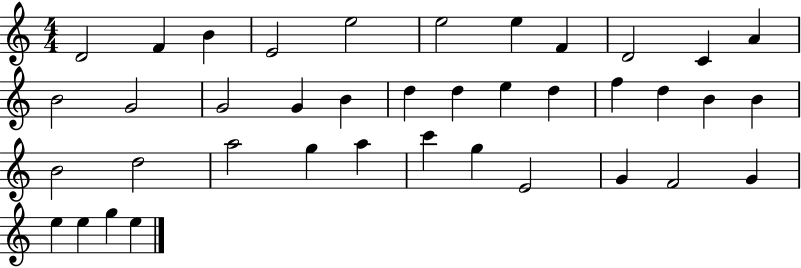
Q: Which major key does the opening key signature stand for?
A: C major